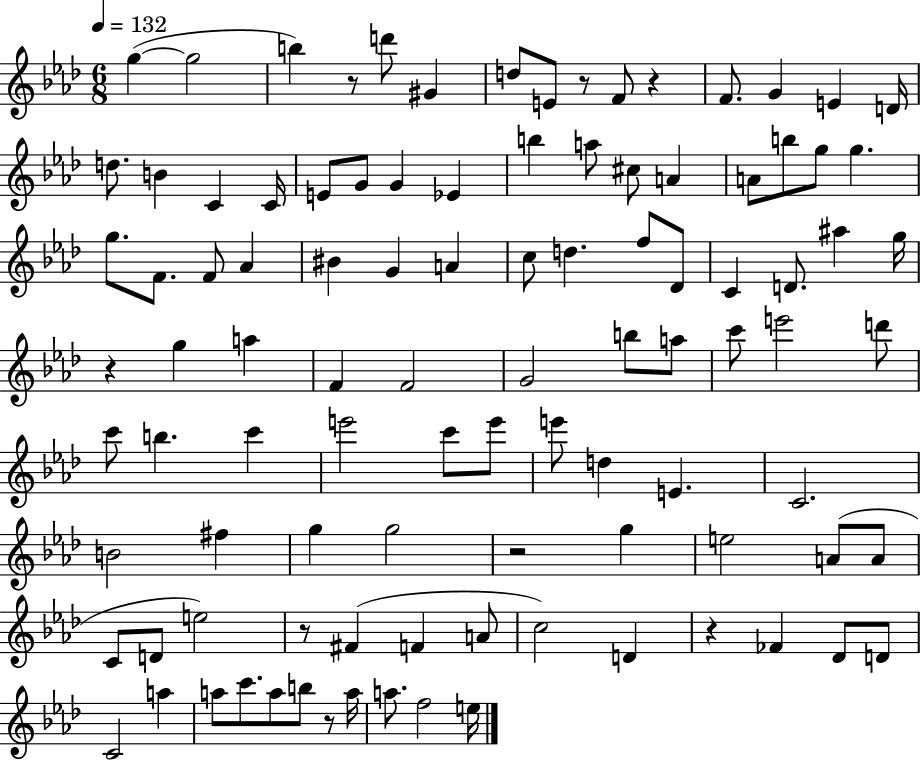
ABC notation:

X:1
T:
M:6/8
L:1/8
Q:1/4=132
K:Ab
(g2- g4 | =b2) z =d' ^G2 | =d =E z F z2 | F3/2 G2 =E2 =D/2 |
=d3/2 =B2 C2 C/2 | =E G G2 _E2 | =b2 =a ^c =A2 | =A =b g g3 |
g3/2 F3/2 F A2 | ^B2 G2 =A2 | c =d3 f _D | C2 =D3/2 ^a2 g/2 |
z2 g2 =a2 | F2 F4 | G4 =b =a | c' =e'4 =d' |
c' =b3 c'2 | =e'4 c' =e' | =e' =d2 =E3 | C6 |
=B4 ^f2 | g2 g4 | z4 g2 | =e4 (=A =A |
C =D =e4) | z (^F2 =F2 =A | c4) =D2 | z2 _F2 D =D |
C4 =a2 | =a c'3/2 =a =b z =a/2 | =a3/2 f4 =e/2 |]